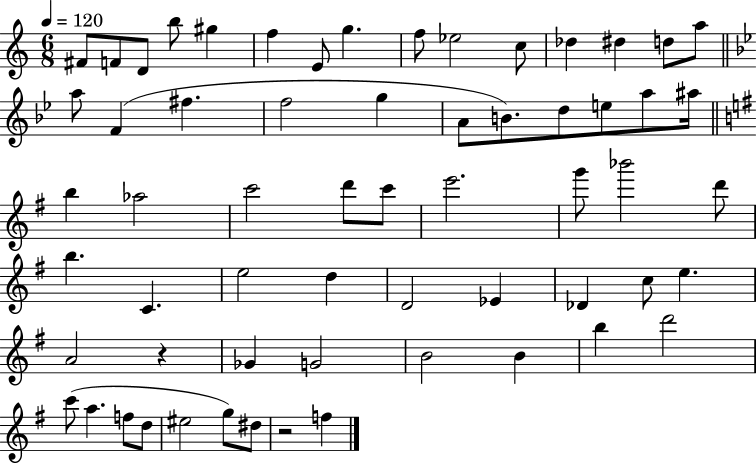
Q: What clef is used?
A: treble